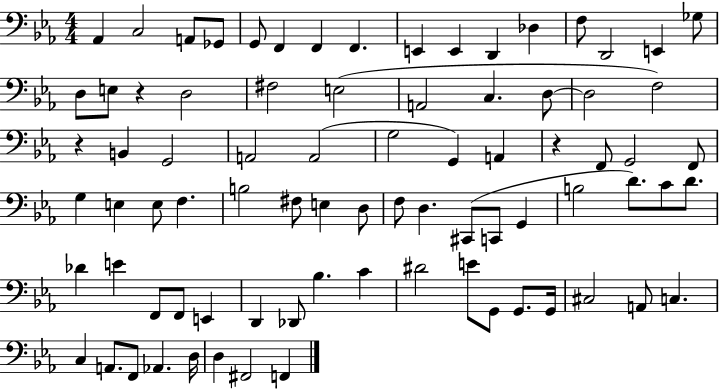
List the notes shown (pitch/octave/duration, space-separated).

Ab2/q C3/h A2/e Gb2/e G2/e F2/q F2/q F2/q. E2/q E2/q D2/q Db3/q F3/e D2/h E2/q Gb3/e D3/e E3/e R/q D3/h F#3/h E3/h A2/h C3/q. D3/e D3/h F3/h R/q B2/q G2/h A2/h A2/h G3/h G2/q A2/q R/q F2/e G2/h F2/e G3/q E3/q E3/e F3/q. B3/h F#3/e E3/q D3/e F3/e D3/q. C#2/e C2/e G2/q B3/h D4/e. C4/e D4/e. Db4/q E4/q F2/e F2/e E2/q D2/q Db2/e Bb3/q. C4/q D#4/h E4/e G2/e G2/e. G2/s C#3/h A2/e C3/q. C3/q A2/e. F2/e Ab2/q. D3/s D3/q F#2/h F2/q